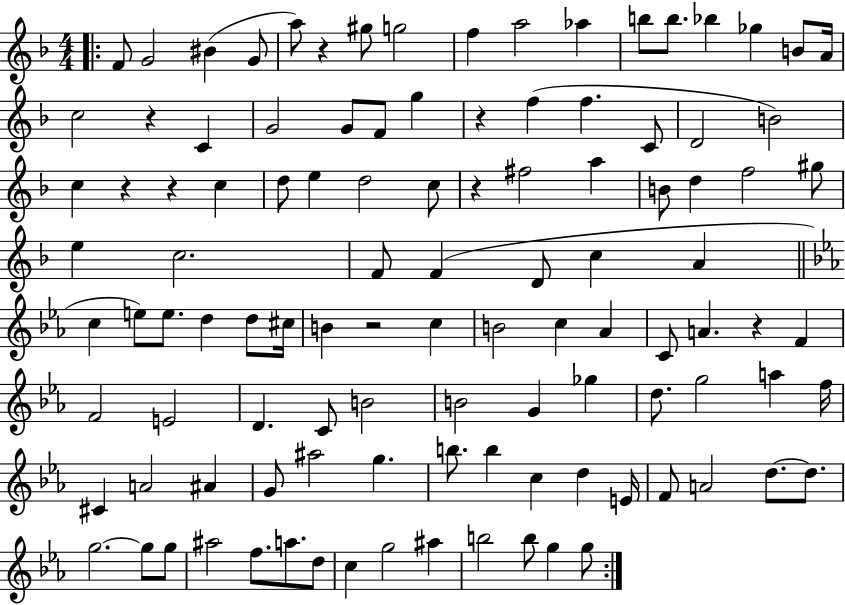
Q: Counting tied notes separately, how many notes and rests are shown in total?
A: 109